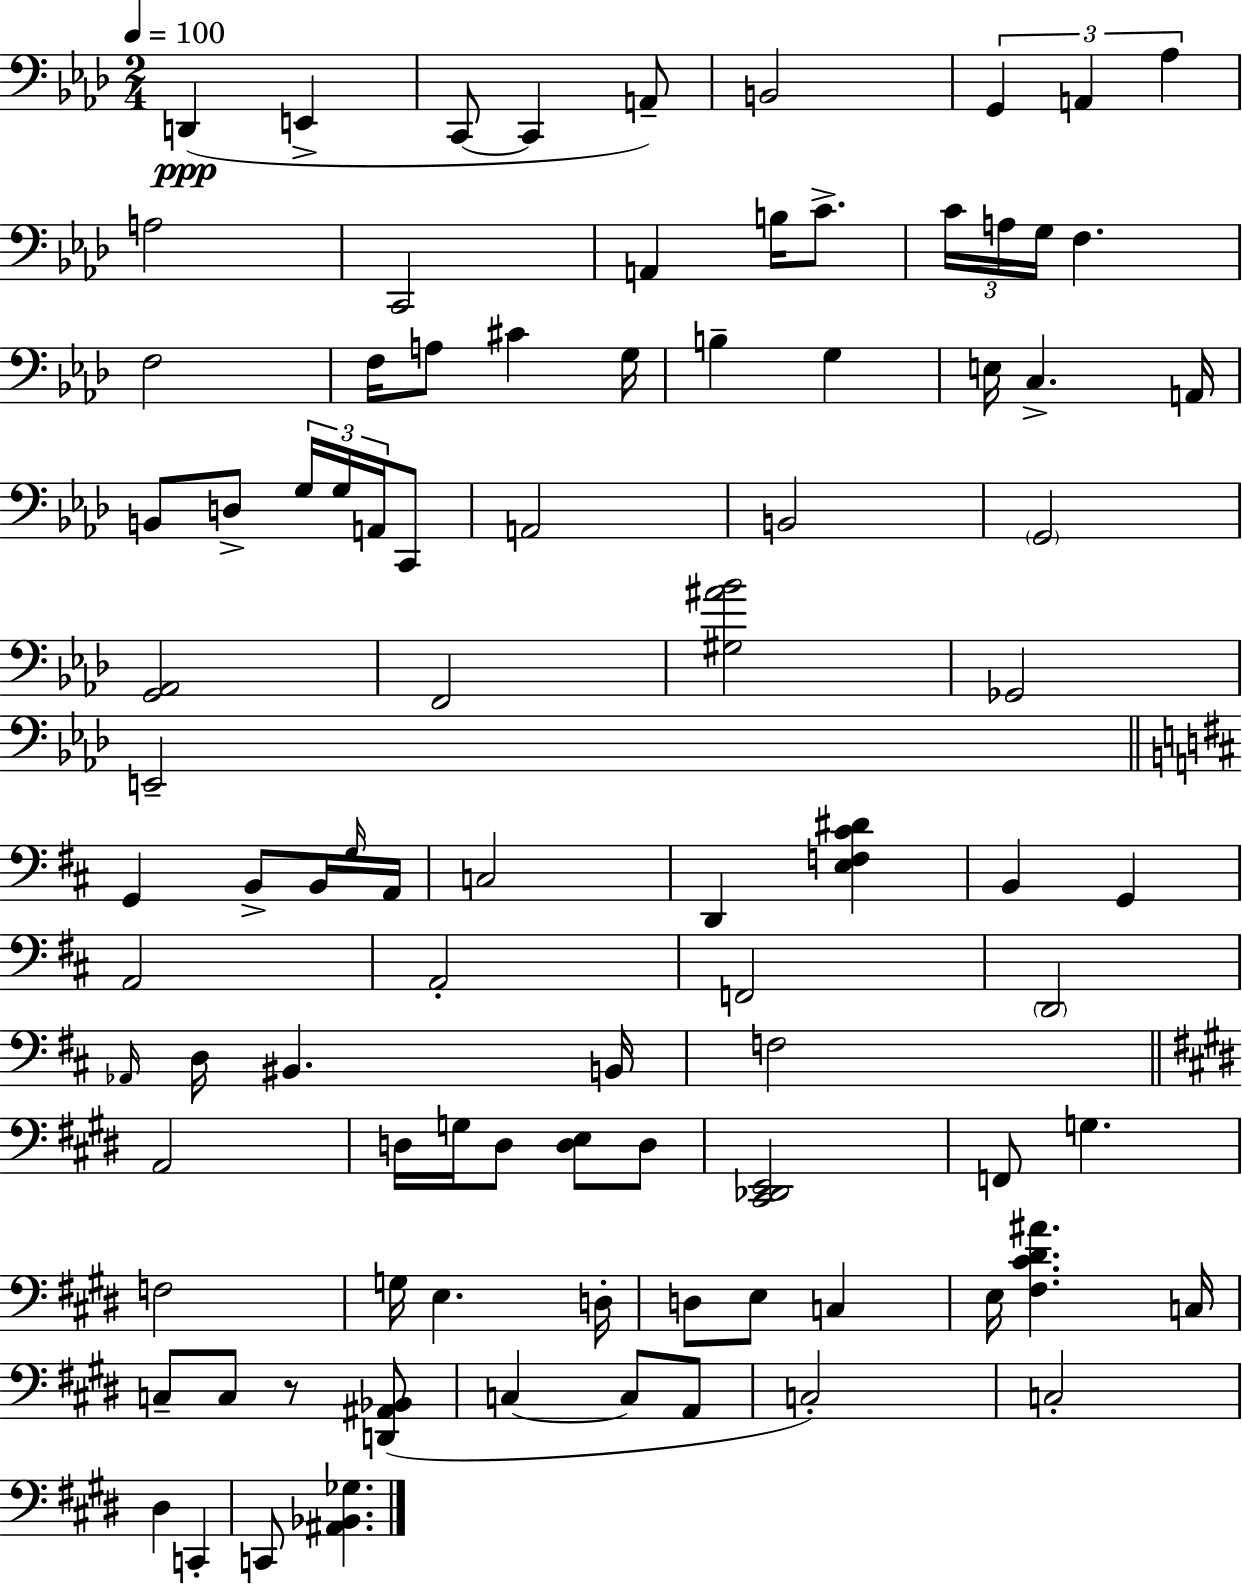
D2/q E2/q C2/e C2/q A2/e B2/h 3(G2/q A2/q Ab3/q) A3/h C2/h A2/q B3/s C4/e. 3(C4/s A3/s G3/s) F3/q. F3/h F3/s A3/e C#4/q G3/s B3/q G3/q E3/s C3/q. A2/s B2/e D3/e 3(G3/s G3/s A2/s) C2/e A2/h B2/h G2/h [G2,Ab2]/h F2/h [G#3,A#4,Bb4]/h Gb2/h E2/h G2/q B2/e B2/s {G3/s} A2/s C3/h D2/q [E3,F3,C#4,D#4]/q B2/q G2/q A2/h A2/h F2/h D2/h {Ab2/s} D3/s B#2/q. B2/s F3/h A2/h D3/s G3/s D3/e [D3,E3]/e D3/e [C#2,Db2,E2]/h F2/e G3/q. F3/h G3/s E3/q. D3/s D3/e E3/e C3/q E3/s [F#3,C#4,D#4,A#4]/q. C3/s C3/e C3/e R/e [D2,A#2,Bb2]/e C3/q C3/e A2/e C3/h C3/h D#3/q C2/q C2/e [A#2,Bb2,Gb3]/q.